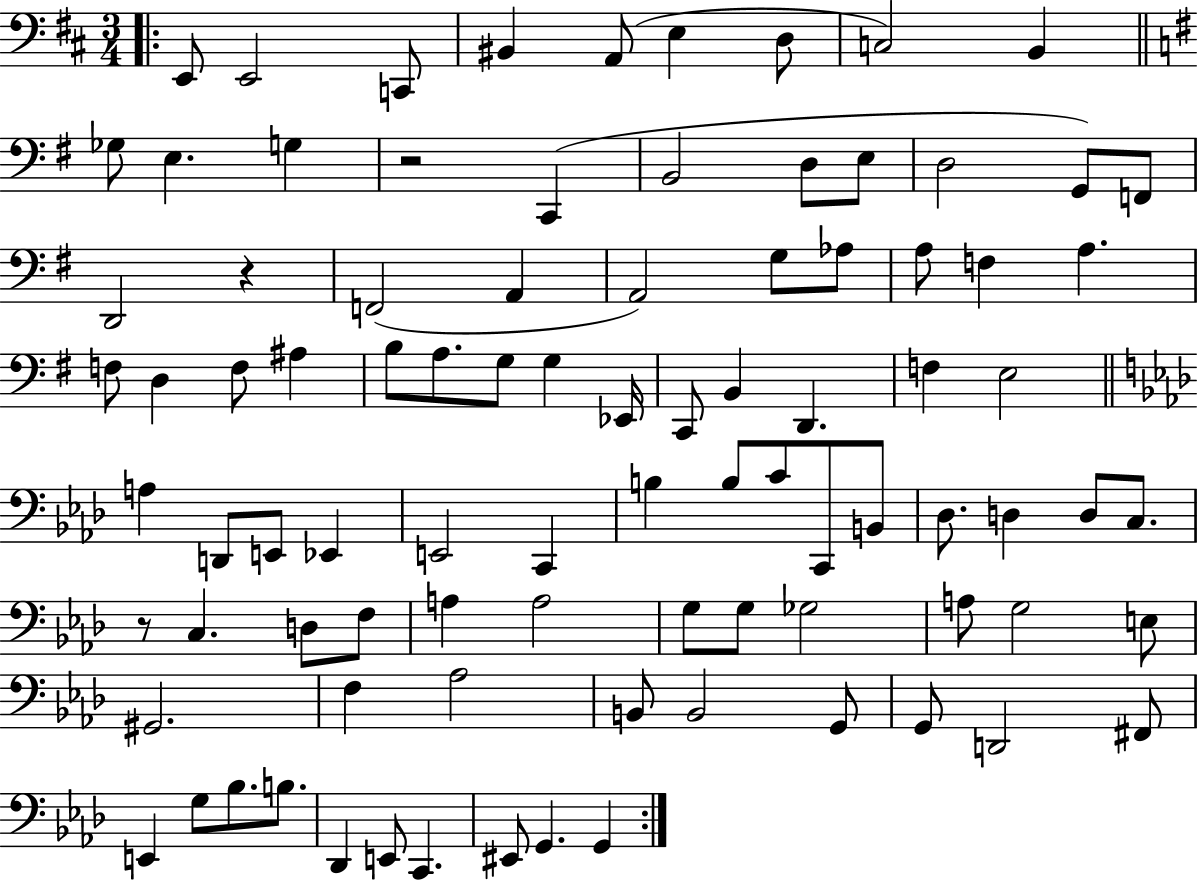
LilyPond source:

{
  \clef bass
  \numericTimeSignature
  \time 3/4
  \key d \major
  \repeat volta 2 { \bar ".|:" e,8 e,2 c,8 | bis,4 a,8( e4 d8 | c2) b,4 | \bar "||" \break \key e \minor ges8 e4. g4 | r2 c,4( | b,2 d8 e8 | d2 g,8) f,8 | \break d,2 r4 | f,2( a,4 | a,2) g8 aes8 | a8 f4 a4. | \break f8 d4 f8 ais4 | b8 a8. g8 g4 ees,16 | c,8 b,4 d,4. | f4 e2 | \break \bar "||" \break \key aes \major a4 d,8 e,8 ees,4 | e,2 c,4 | b4 b8 c'8 c,8 b,8 | des8. d4 d8 c8. | \break r8 c4. d8 f8 | a4 a2 | g8 g8 ges2 | a8 g2 e8 | \break gis,2. | f4 aes2 | b,8 b,2 g,8 | g,8 d,2 fis,8 | \break e,4 g8 bes8. b8. | des,4 e,8 c,4. | eis,8 g,4. g,4 | }
}